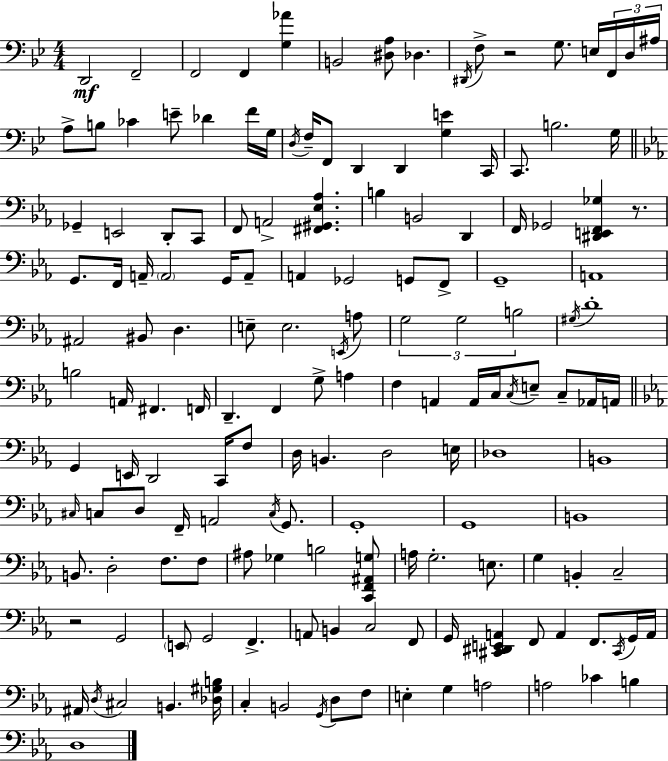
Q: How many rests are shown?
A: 3